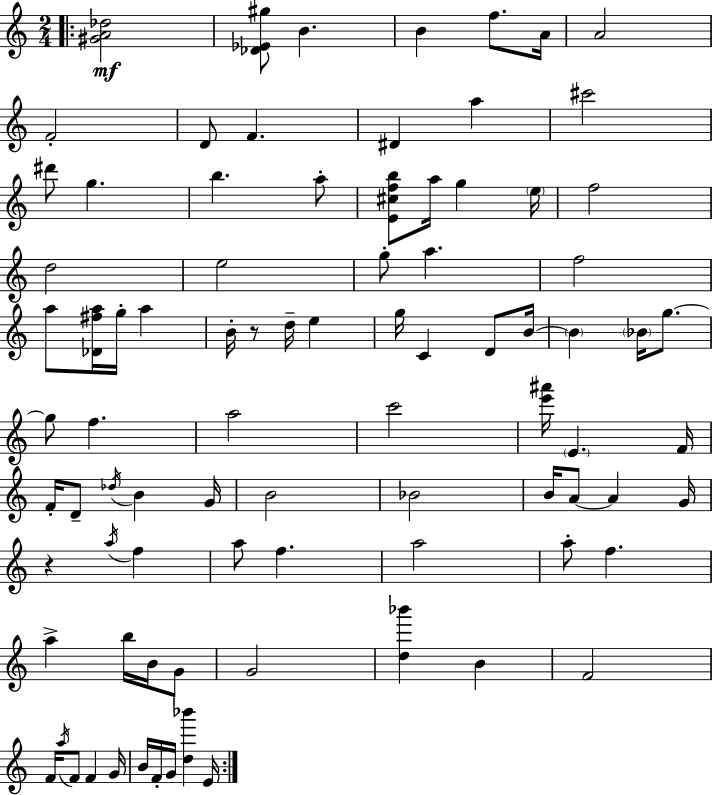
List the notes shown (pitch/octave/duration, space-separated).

[G#4,A4,Db5]/h [Db4,Eb4,G#5]/e B4/q. B4/q F5/e. A4/s A4/h F4/h D4/e F4/q. D#4/q A5/q C#6/h D#6/e G5/q. B5/q. A5/e [E4,C#5,F5,B5]/e A5/s G5/q E5/s F5/h D5/h E5/h G5/e A5/q. F5/h A5/e [Db4,F#5,A5]/s G5/s A5/q B4/s R/e D5/s E5/q G5/s C4/q D4/e B4/s B4/q Bb4/s G5/e. G5/e F5/q. A5/h C6/h [E6,A#6]/s E4/q. F4/s F4/s D4/e {Db5/s} B4/q G4/s B4/h Bb4/h B4/s A4/e A4/q G4/s R/q {A5/s} F5/q A5/e F5/q. A5/h A5/e F5/q. A5/q B5/s B4/s G4/e G4/h [D5,Bb6]/q B4/q F4/h F4/s {A5/s} F4/e F4/q G4/s B4/s F4/s G4/s [D5,Bb6]/q E4/s